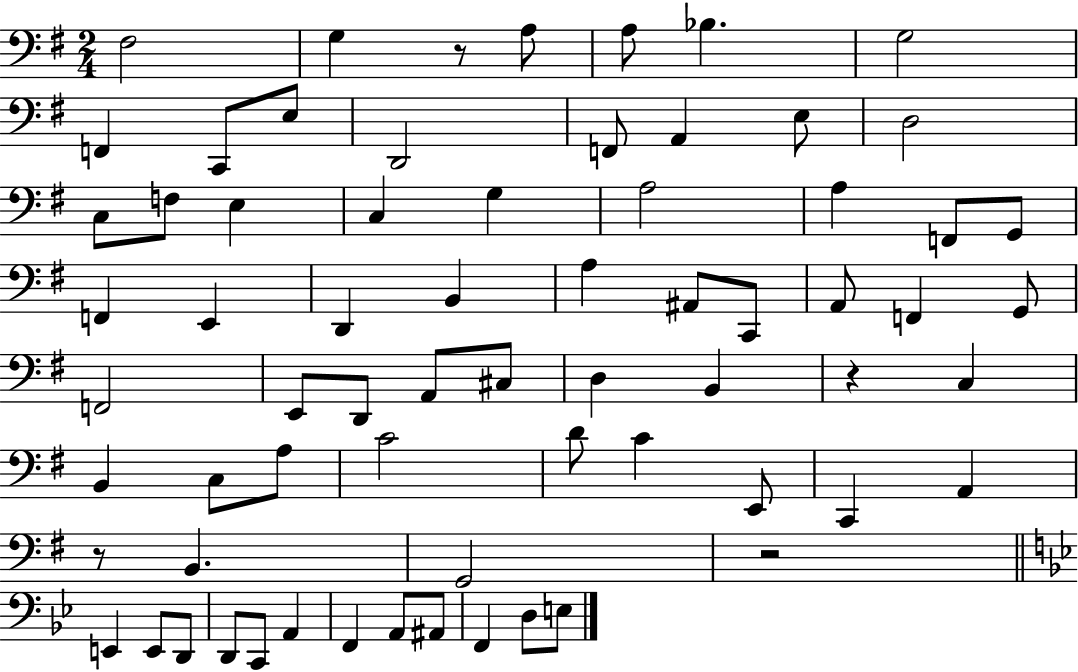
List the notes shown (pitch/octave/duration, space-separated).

F#3/h G3/q R/e A3/e A3/e Bb3/q. G3/h F2/q C2/e E3/e D2/h F2/e A2/q E3/e D3/h C3/e F3/e E3/q C3/q G3/q A3/h A3/q F2/e G2/e F2/q E2/q D2/q B2/q A3/q A#2/e C2/e A2/e F2/q G2/e F2/h E2/e D2/e A2/e C#3/e D3/q B2/q R/q C3/q B2/q C3/e A3/e C4/h D4/e C4/q E2/e C2/q A2/q R/e B2/q. G2/h R/h E2/q E2/e D2/e D2/e C2/e A2/q F2/q A2/e A#2/e F2/q D3/e E3/e